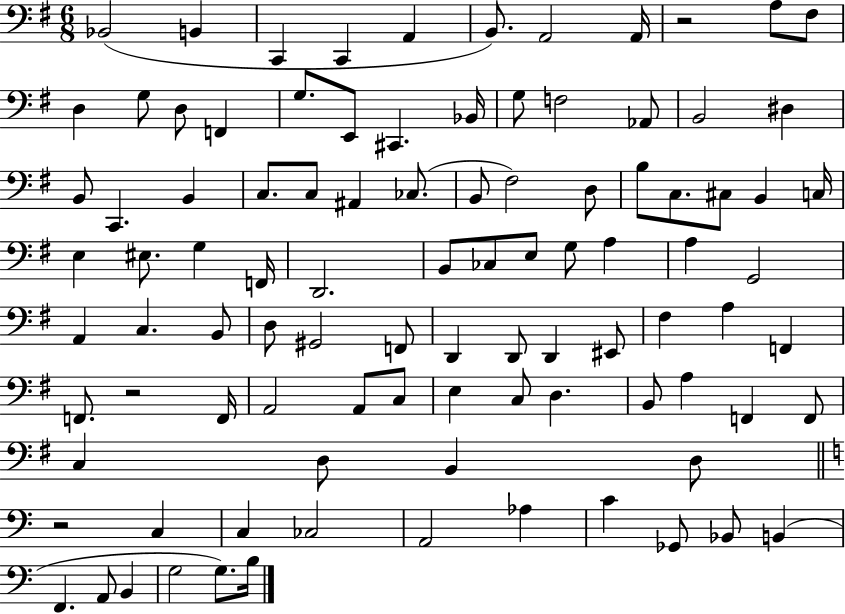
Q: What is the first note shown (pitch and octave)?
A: Bb2